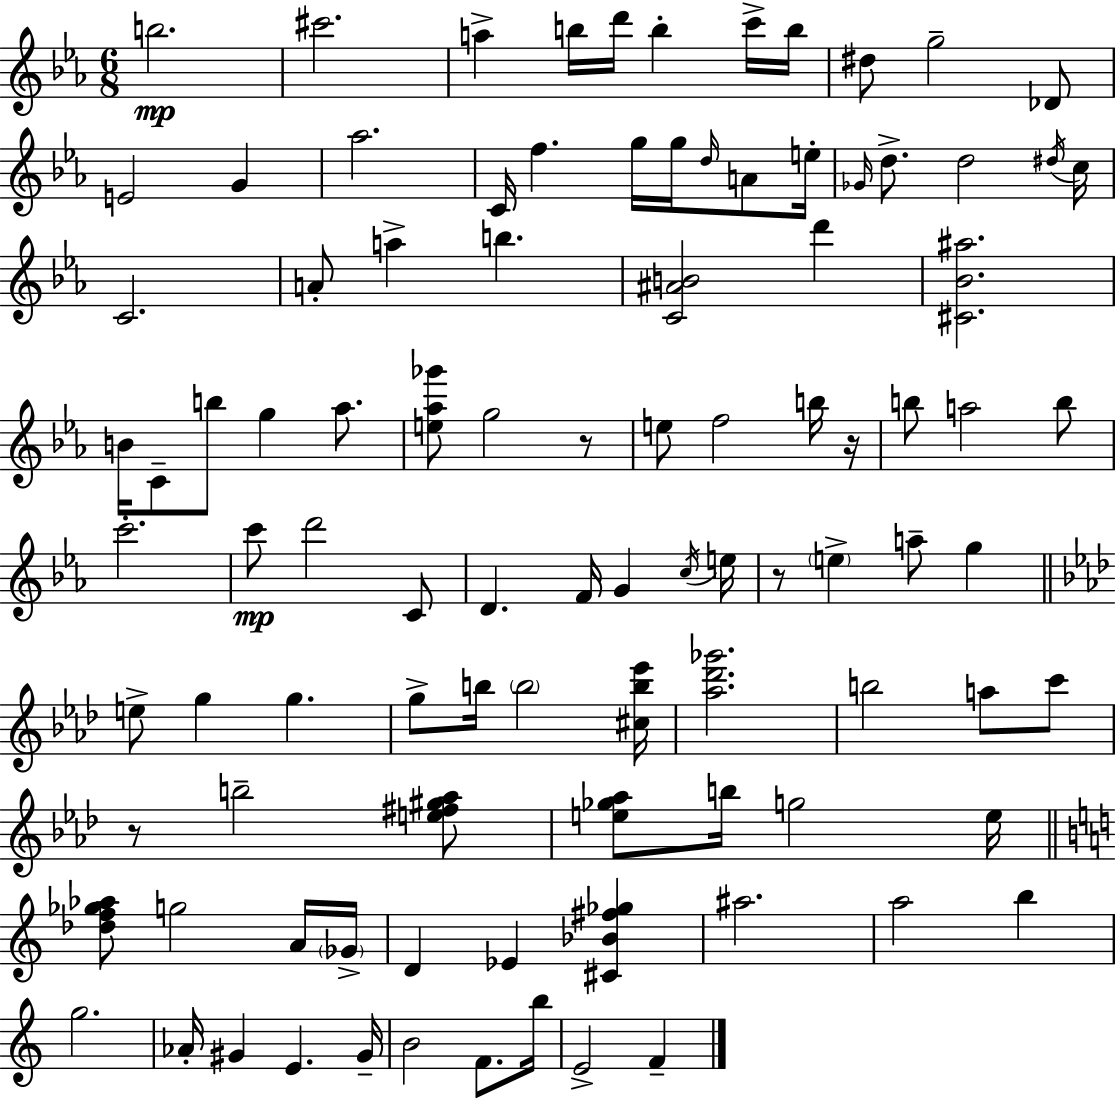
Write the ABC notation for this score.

X:1
T:
M:6/8
L:1/8
K:Cm
!mp!=b6 | ^c'6 | !accent!=a2 =b/2 d'/2 .=b2 !accent!c'/2 =b/2 | ^d !tenuto!g4 _D |
=E4 G2 | a6 | C/2 f3 g/2 g/2 {d/2} =A .=e/2 | {_G/2} !accent!d3/2 d4 {/^d/2} c/2 |
C6 | .=A !accent!=a2 =b3 | [C^A=B]4 d'2 | [^CB^a]6 |
=B/2 !tenuto!C =b g2 a3/2 | [=ea_g'] =g4 z | =e f4 =b/2 z/2 | =b =a4 =b |
.c'6 | !mp!c' d'4 C | D3 F/2 G2 {/c/2} =e/2 | z !accent!=e2 !tenuto!=a g2 ||
K:Ab
!accent!=e g2 g3 | !accent!g =b/2 =b4 [^c=be']/2 | [ad'_g']6 | =b4 =a c' |
z !tenuto!=b4 [=e^f^ga] | [=e_ga] =b/2 =g4 =e/2 ||
K:C
[_df_g_a] =g4 =A/2 !accent!_G/2 | D2 _E2 [^C_B^f_g]2 | ^a6 | a4 b2 |
g6 | ._A/2 ^G2 E3 !tenuto!^G/2 | B4 F3/2 b/2 | !accent!E4 !tenuto!F2 |]